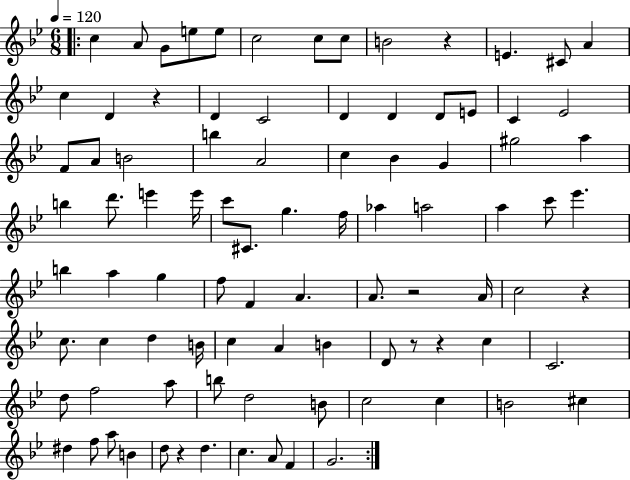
X:1
T:
M:6/8
L:1/8
Q:1/4=120
K:Bb
|: c2 A G =e =e | c4 c c | =B4 z2 | =E3 ^C A2 |
c2 D2 z2 | D2 C4 | D2 D2 D =E | C2 E4 |
F A =B4 | =b2 A4 | c2 B2 G2 | ^g4 a2 |
=b2 d'3/2 =e'2 =e'/2 | c' ^C3/2 g3 f/2 | _a2 =a4 | a2 c' e'3 |
=b2 a2 g2 | f F2 A3 | A3/2 z4 A/2 | c4 z2 |
c3/2 c2 d2 =B/2 | c2 A2 =B2 | D z z2 c2 | C6 |
d f4 a | =b d4 =B | c4 c2 | =B4 ^c2 |
^d2 f a =B2 | d z2 d3 | c3 A F2 | G6 :|